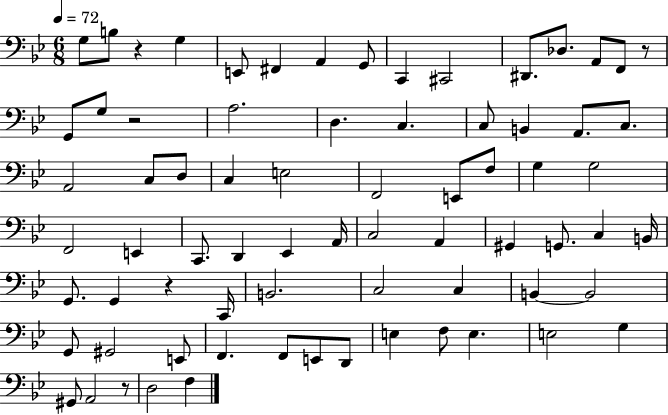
{
  \clef bass
  \numericTimeSignature
  \time 6/8
  \key bes \major
  \tempo 4 = 72
  g8 b8 r4 g4 | e,8 fis,4 a,4 g,8 | c,4 cis,2 | dis,8. des8. a,8 f,8 r8 | \break g,8 g8 r2 | a2. | d4. c4. | c8 b,4 a,8. c8. | \break a,2 c8 d8 | c4 e2 | f,2 e,8 f8 | g4 g2 | \break f,2 e,4 | c,8. d,4 ees,4 a,16 | c2 a,4 | gis,4 g,8. c4 b,16 | \break g,8. g,4 r4 c,16 | b,2. | c2 c4 | b,4~ b,2 | \break g,8 gis,2 e,8 | f,4. f,8 e,8 d,8 | e4 f8 e4. | e2 g4 | \break gis,8 a,2 r8 | d2 f4 | \bar "|."
}